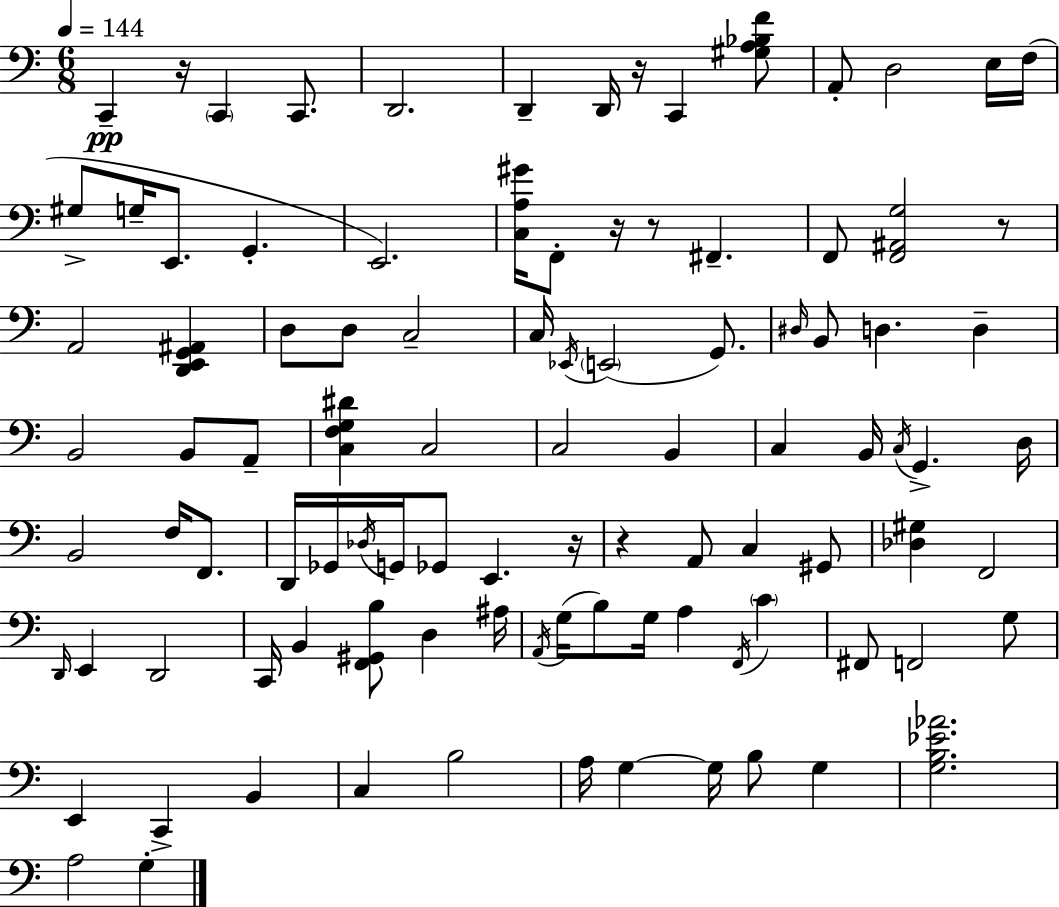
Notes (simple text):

C2/q R/s C2/q C2/e. D2/h. D2/q D2/s R/s C2/q [G#3,A3,Bb3,F4]/e A2/e D3/h E3/s F3/s G#3/e G3/s E2/e. G2/q. E2/h. [C3,A3,G#4]/s F2/e R/s R/e F#2/q. F2/e [F2,A#2,G3]/h R/e A2/h [D2,E2,G2,A#2]/q D3/e D3/e C3/h C3/s {Eb2/s} E2/h G2/e. {D#3/s} B2/e D3/q. D3/q B2/h B2/e A2/e [C3,F3,G3,D#4]/q C3/h C3/h B2/q C3/q B2/s {C3/s} G2/q. D3/s B2/h F3/s F2/e. D2/s Gb2/s {Db3/s} G2/s Gb2/e E2/q. R/s R/q A2/e C3/q G#2/e [Db3,G#3]/q F2/h {D2/s} E2/q D2/h C2/s B2/q [F2,G#2,B3]/e D3/q A#3/s {A2/s} G3/s B3/e G3/s A3/q {F2/s} C4/q F#2/e F2/h G3/e E2/q C2/q B2/q C3/q B3/h A3/s G3/q G3/s B3/e G3/q [G3,B3,Eb4,Ab4]/h. A3/h G3/q